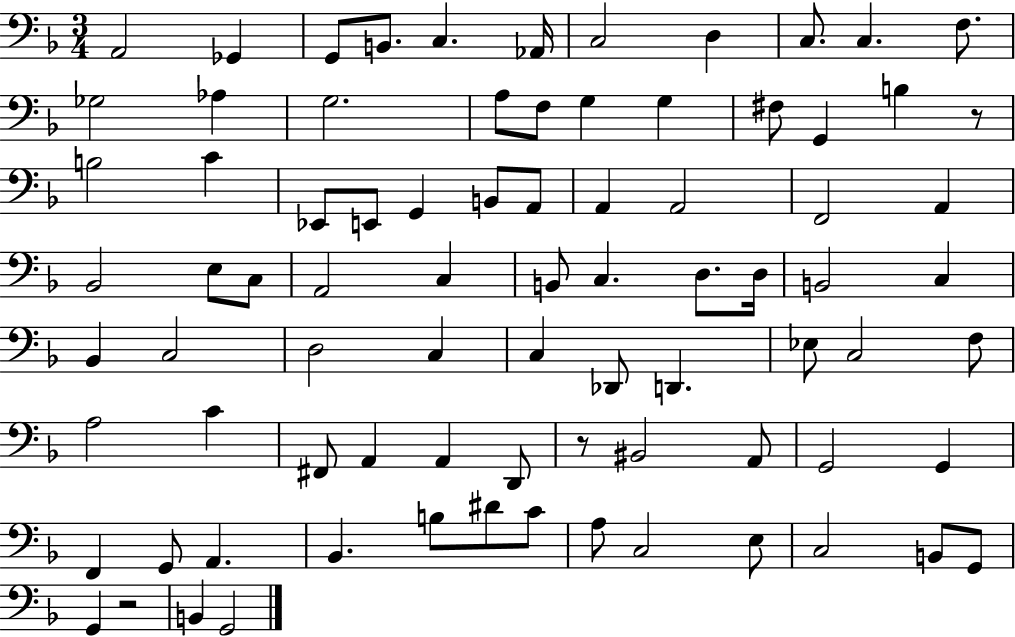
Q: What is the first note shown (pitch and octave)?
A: A2